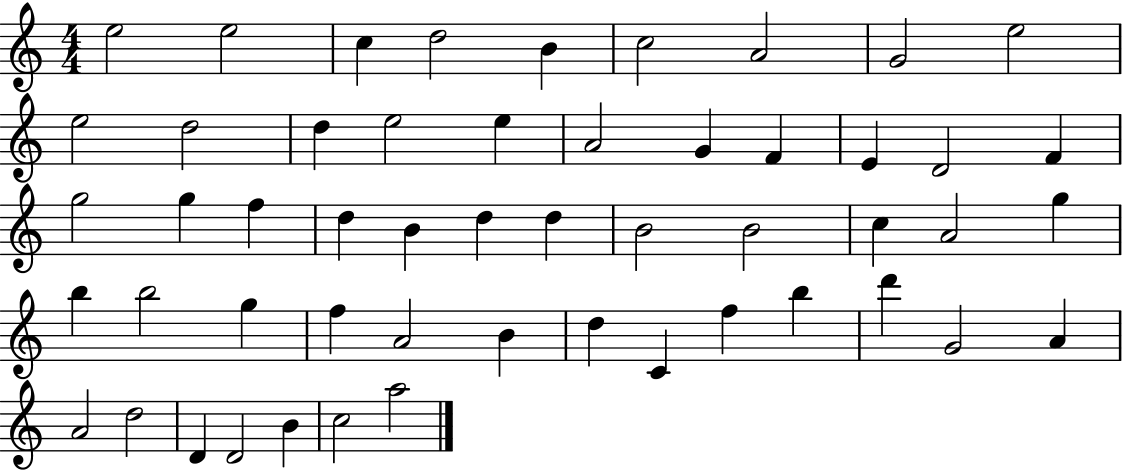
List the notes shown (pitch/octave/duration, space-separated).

E5/h E5/h C5/q D5/h B4/q C5/h A4/h G4/h E5/h E5/h D5/h D5/q E5/h E5/q A4/h G4/q F4/q E4/q D4/h F4/q G5/h G5/q F5/q D5/q B4/q D5/q D5/q B4/h B4/h C5/q A4/h G5/q B5/q B5/h G5/q F5/q A4/h B4/q D5/q C4/q F5/q B5/q D6/q G4/h A4/q A4/h D5/h D4/q D4/h B4/q C5/h A5/h